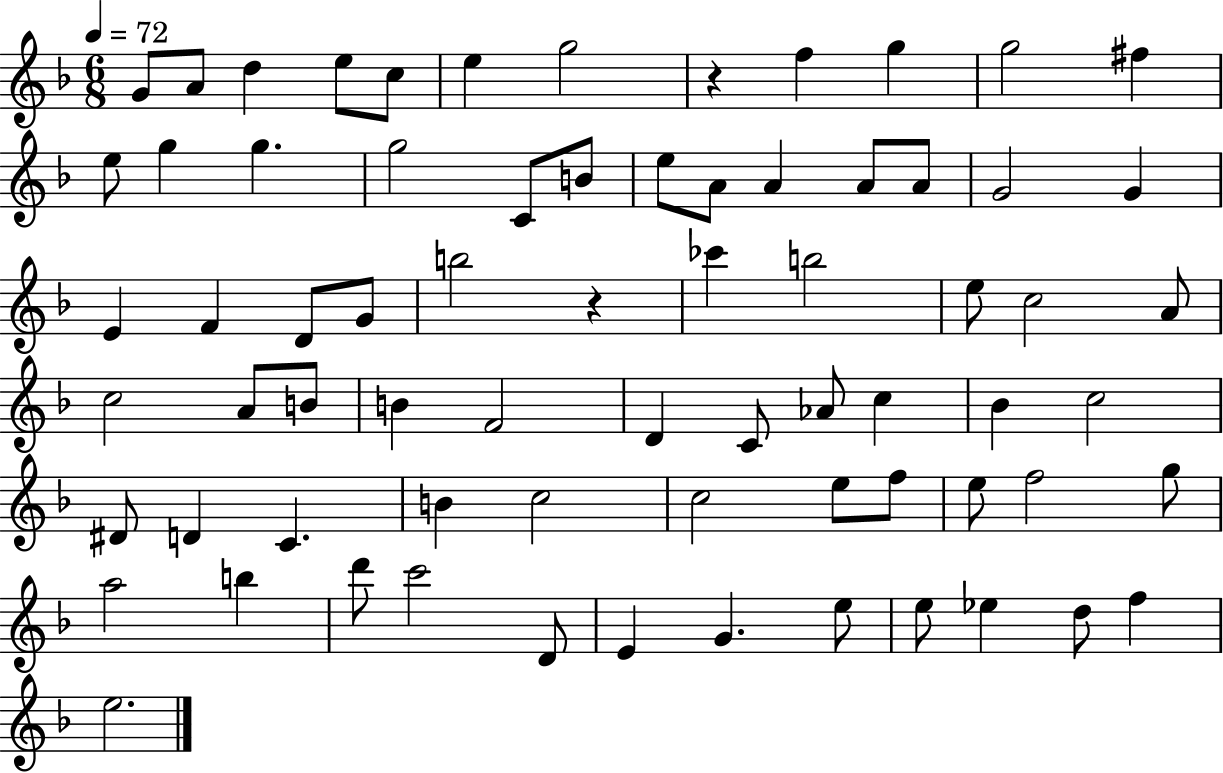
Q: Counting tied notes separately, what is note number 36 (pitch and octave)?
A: A4